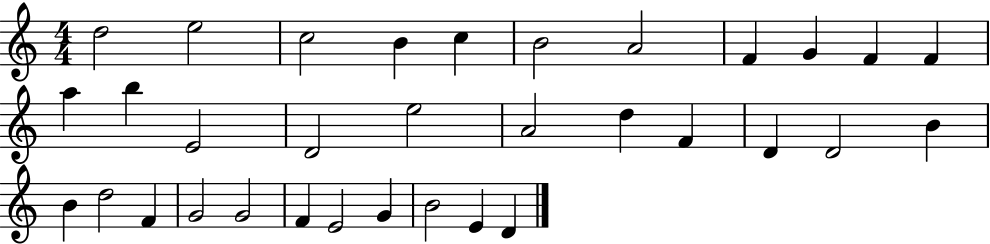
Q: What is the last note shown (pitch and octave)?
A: D4